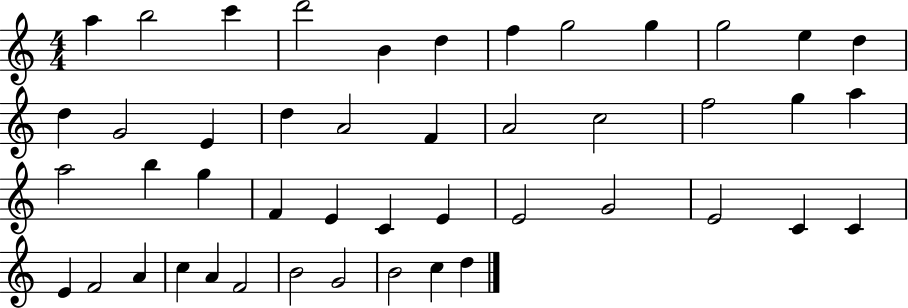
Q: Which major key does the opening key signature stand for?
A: C major